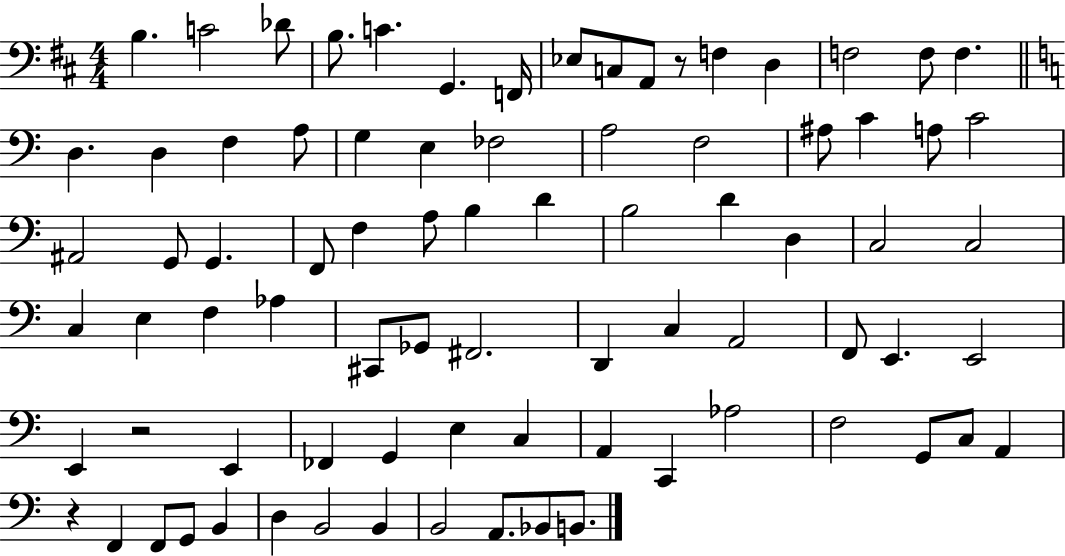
{
  \clef bass
  \numericTimeSignature
  \time 4/4
  \key d \major
  b4. c'2 des'8 | b8. c'4. g,4. f,16 | ees8 c8 a,8 r8 f4 d4 | f2 f8 f4. | \break \bar "||" \break \key c \major d4. d4 f4 a8 | g4 e4 fes2 | a2 f2 | ais8 c'4 a8 c'2 | \break ais,2 g,8 g,4. | f,8 f4 a8 b4 d'4 | b2 d'4 d4 | c2 c2 | \break c4 e4 f4 aes4 | cis,8 ges,8 fis,2. | d,4 c4 a,2 | f,8 e,4. e,2 | \break e,4 r2 e,4 | fes,4 g,4 e4 c4 | a,4 c,4 aes2 | f2 g,8 c8 a,4 | \break r4 f,4 f,8 g,8 b,4 | d4 b,2 b,4 | b,2 a,8. bes,8 b,8. | \bar "|."
}